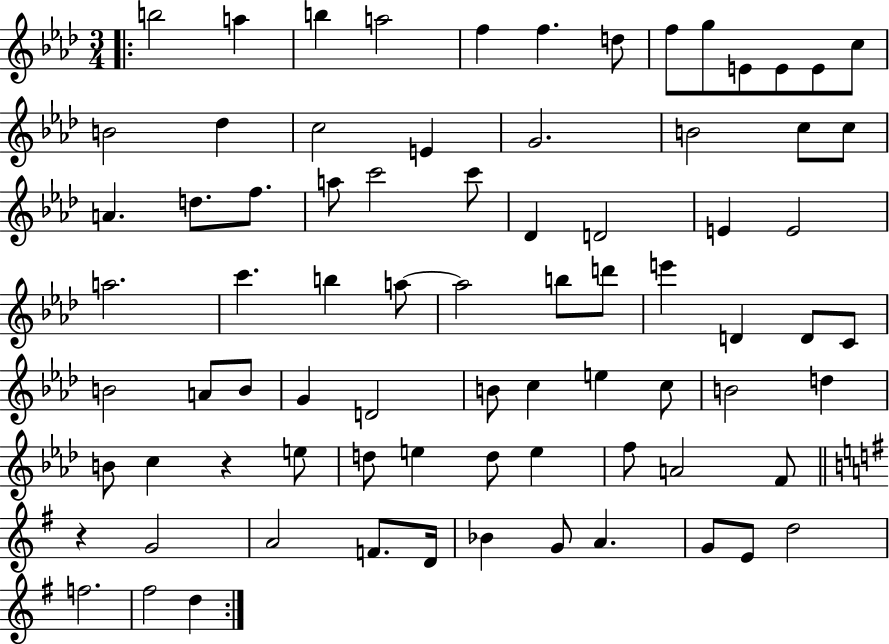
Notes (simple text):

B5/h A5/q B5/q A5/h F5/q F5/q. D5/e F5/e G5/e E4/e E4/e E4/e C5/e B4/h Db5/q C5/h E4/q G4/h. B4/h C5/e C5/e A4/q. D5/e. F5/e. A5/e C6/h C6/e Db4/q D4/h E4/q E4/h A5/h. C6/q. B5/q A5/e A5/h B5/e D6/e E6/q D4/q D4/e C4/e B4/h A4/e B4/e G4/q D4/h B4/e C5/q E5/q C5/e B4/h D5/q B4/e C5/q R/q E5/e D5/e E5/q D5/e E5/q F5/e A4/h F4/e R/q G4/h A4/h F4/e. D4/s Bb4/q G4/e A4/q. G4/e E4/e D5/h F5/h. F#5/h D5/q